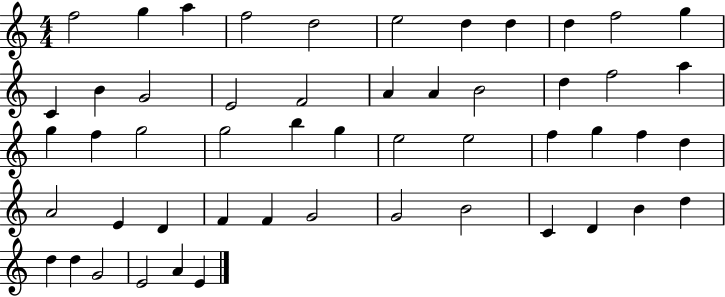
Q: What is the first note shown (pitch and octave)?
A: F5